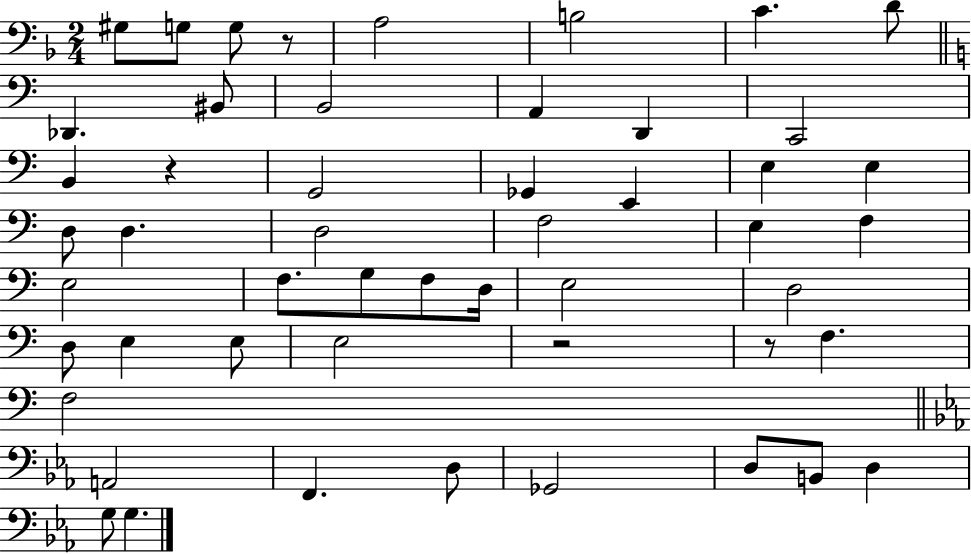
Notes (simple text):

G#3/e G3/e G3/e R/e A3/h B3/h C4/q. D4/e Db2/q. B#2/e B2/h A2/q D2/q C2/h B2/q R/q G2/h Gb2/q E2/q E3/q E3/q D3/e D3/q. D3/h F3/h E3/q F3/q E3/h F3/e. G3/e F3/e D3/s E3/h D3/h D3/e E3/q E3/e E3/h R/h R/e F3/q. F3/h A2/h F2/q. D3/e Gb2/h D3/e B2/e D3/q G3/e G3/q.